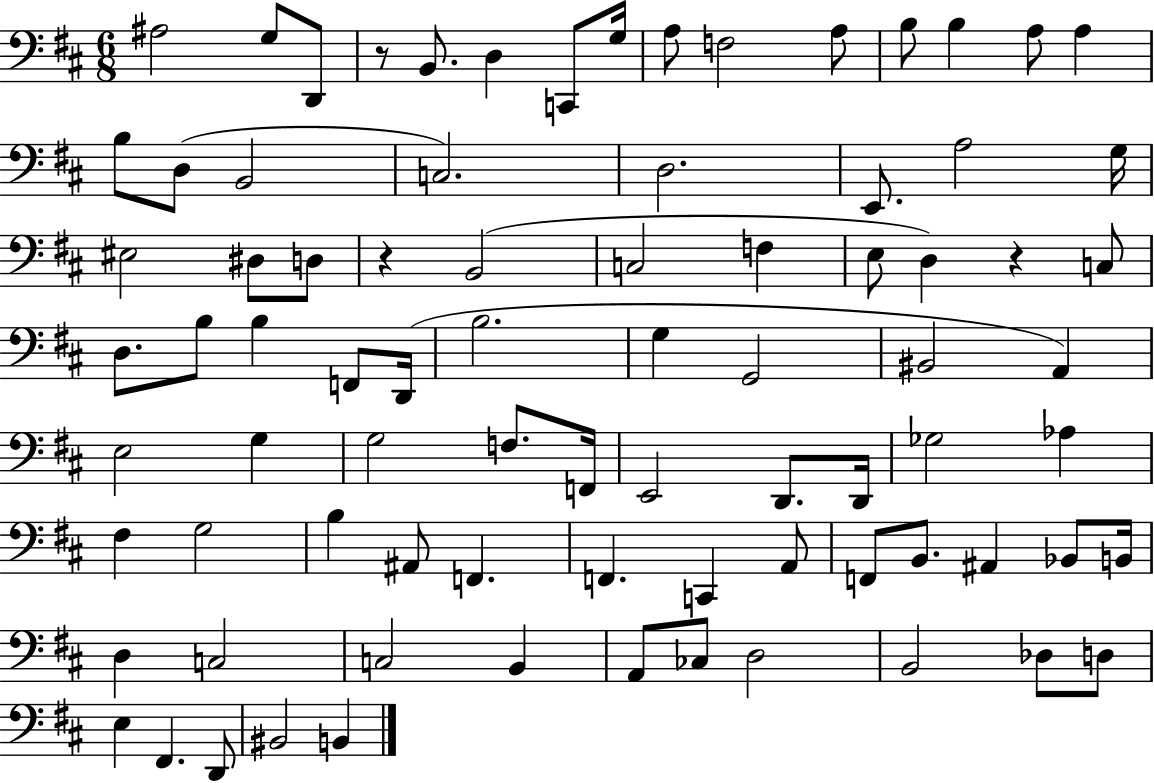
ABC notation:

X:1
T:
M:6/8
L:1/8
K:D clef=bass
^A,4 G, D,, | z B,,3/2 D,2 =C,, G,/2 | A, =F,4 A, | B, B,2 A, A,2 |
B, (D, B,,4 | =C,6) | D,6 | E,,3/2 A,4 G,/2 |
^E,4 ^D, =D, | z2 (B,,4 | =C,4 =F,2 | E, D,2) z2 =C, |
D,3/2 B, B,2 =F,, (D,,/2 | B,6 | G,2 G,,4 | ^B,,4 A,,2) |
E,4 G,2 | G,4 =F,3/2 =F,,/2 | E,,4 D,,3/2 D,,/2 | _G,4 _A,2 |
F,2 G,4 | B,2 ^A,, =F,,3 | =F,,3 =C,,2 A,, | =F,, B,,3/2 ^A,,2 _B,, =B,,/2 |
D,2 =C,4 | =C,4 B,,2 | A,, _C, D,4 | B,,4 _D, =D, |
E,2 F,,3 D,, | ^B,,4 =B,,2 |]